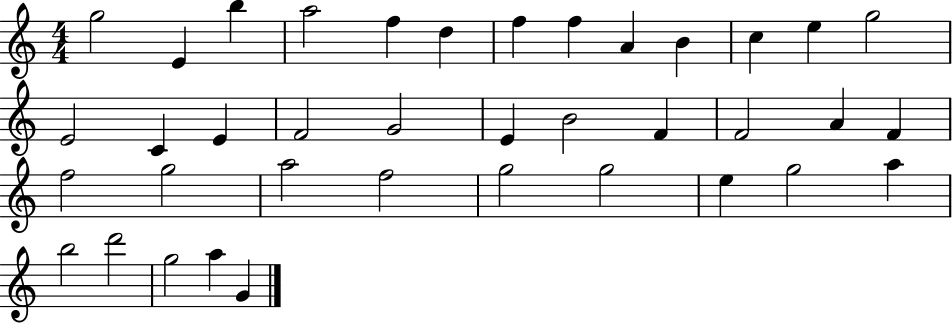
{
  \clef treble
  \numericTimeSignature
  \time 4/4
  \key c \major
  g''2 e'4 b''4 | a''2 f''4 d''4 | f''4 f''4 a'4 b'4 | c''4 e''4 g''2 | \break e'2 c'4 e'4 | f'2 g'2 | e'4 b'2 f'4 | f'2 a'4 f'4 | \break f''2 g''2 | a''2 f''2 | g''2 g''2 | e''4 g''2 a''4 | \break b''2 d'''2 | g''2 a''4 g'4 | \bar "|."
}